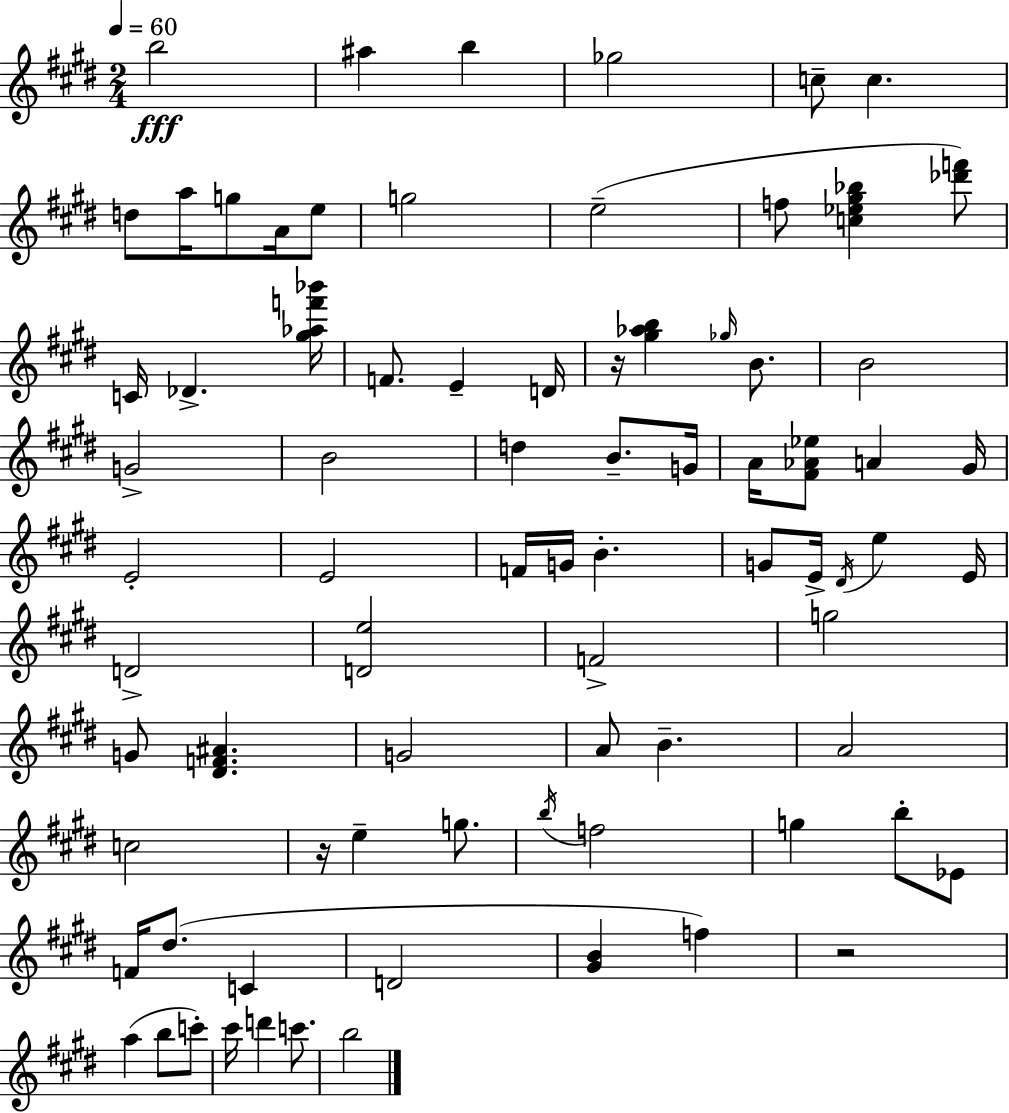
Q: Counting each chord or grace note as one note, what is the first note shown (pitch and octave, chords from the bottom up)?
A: B5